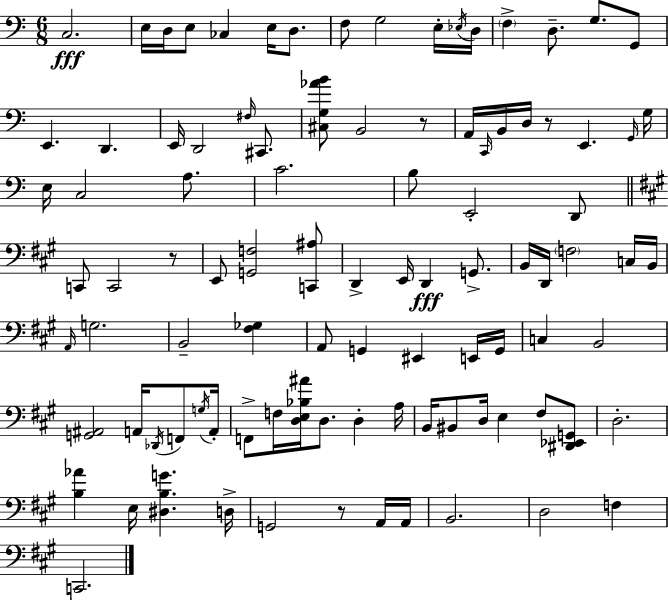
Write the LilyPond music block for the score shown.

{
  \clef bass
  \numericTimeSignature
  \time 6/8
  \key c \major
  c2.\fff | e16 d16 e8 ces4 e16 d8. | f8 g2 e16-. \acciaccatura { ees16 } d16 | \parenthesize f4-> d8.-- g8. g,8 | \break e,4. d,4. | e,16 d,2 \grace { fis16 } cis,8. | <cis g aes' b'>8 b,2 r8 | a,16 \grace { c,16 } b,16 d16 r8 e,4. \grace { g,16 } g16 | \break e16 c2 a8. | c'2. | b8 e,2-. d,8 | \bar "||" \break \key a \major c,8 c,2 r8 | e,8 <g, f>2 <c, ais>8 | d,4-> e,16 d,4\fff g,8.-> | b,16 d,16 \parenthesize f2 c16 b,16 | \break \grace { a,16 } g2. | b,2-- <fis ges>4 | a,8 g,4 eis,4 e,16 g,16 | c4 b,2 | \break <g, ais,>2 a,16 \acciaccatura { des,16 } f,8 \acciaccatura { g16 } a,16-. | f,8-> f16 <d e bes ais'>16 d8. d4-. a16 | b,16 bis,8 d16 e4 fis8 <dis, ees, g,>8 | d2.-. | \break <b aes'>4 e16 <dis b g'>4. d16-> | g,2 r8 a,16 a,16 | b,2. | d2 f4 | \break c,2. | \bar "|."
}